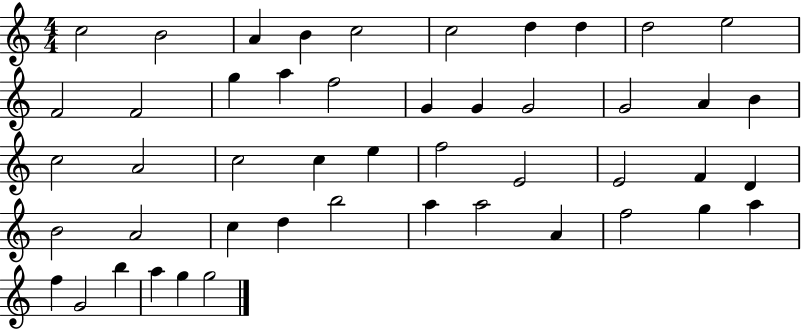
C5/h B4/h A4/q B4/q C5/h C5/h D5/q D5/q D5/h E5/h F4/h F4/h G5/q A5/q F5/h G4/q G4/q G4/h G4/h A4/q B4/q C5/h A4/h C5/h C5/q E5/q F5/h E4/h E4/h F4/q D4/q B4/h A4/h C5/q D5/q B5/h A5/q A5/h A4/q F5/h G5/q A5/q F5/q G4/h B5/q A5/q G5/q G5/h